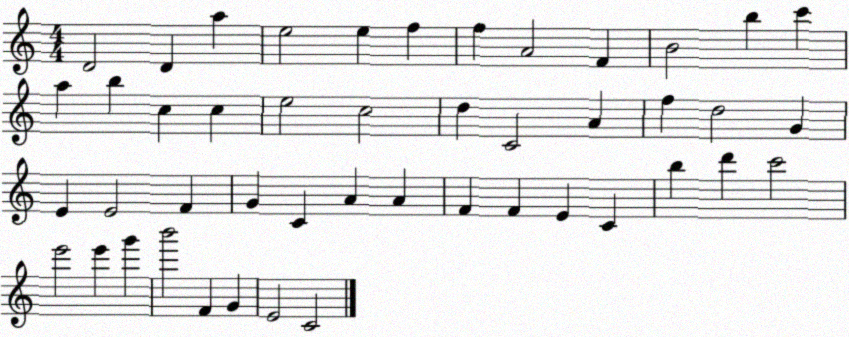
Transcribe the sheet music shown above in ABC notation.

X:1
T:
M:4/4
L:1/8
K:C
D4 D2 a2 | e4 e2 f2 | f2 A4 F2 | B4 b2 c'2 |
a2 b2 c2 c2 | e4 c4 | d2 C4 A2 | f2 d4 G2 |
E2 E4 F2 | G2 C2 A2 A2 | F2 F2 E2 C2 | b2 d'2 c'4 |
e'4 e'2 g'2 | b'4 F2 G2 | E4 C4 |]